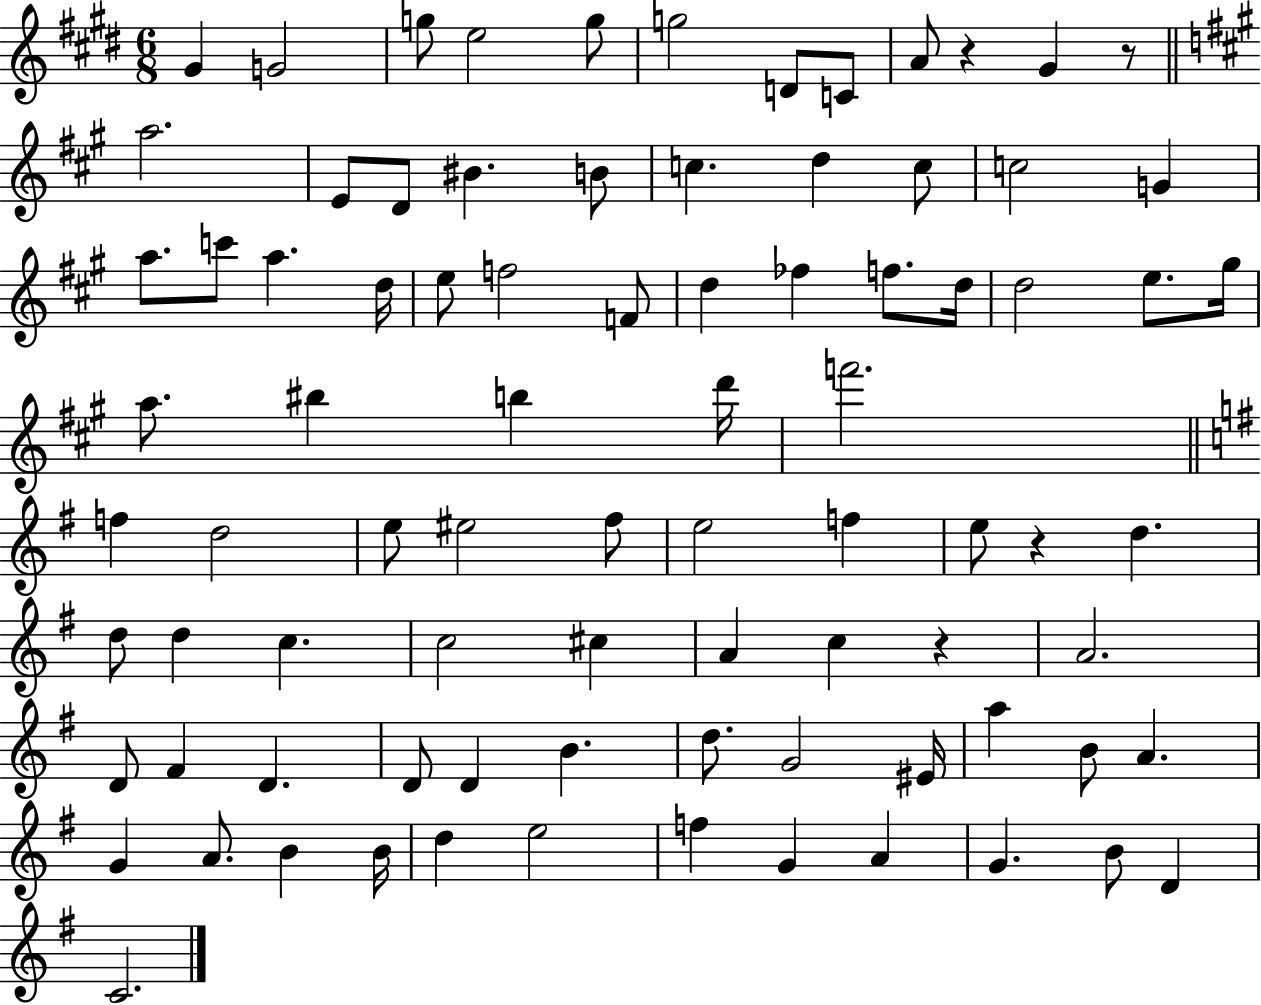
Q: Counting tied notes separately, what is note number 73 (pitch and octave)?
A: D5